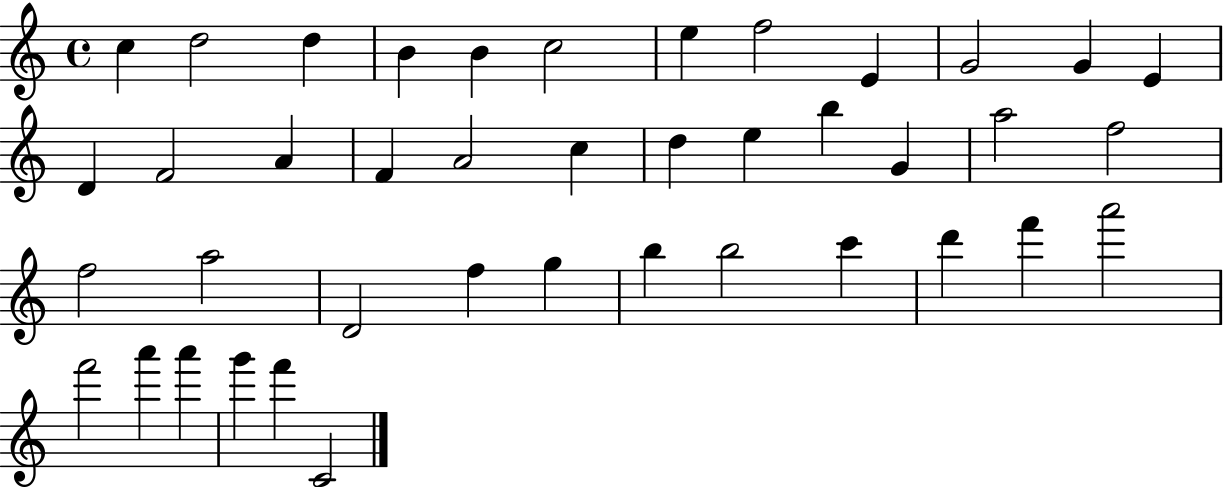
C5/q D5/h D5/q B4/q B4/q C5/h E5/q F5/h E4/q G4/h G4/q E4/q D4/q F4/h A4/q F4/q A4/h C5/q D5/q E5/q B5/q G4/q A5/h F5/h F5/h A5/h D4/h F5/q G5/q B5/q B5/h C6/q D6/q F6/q A6/h F6/h A6/q A6/q G6/q F6/q C4/h